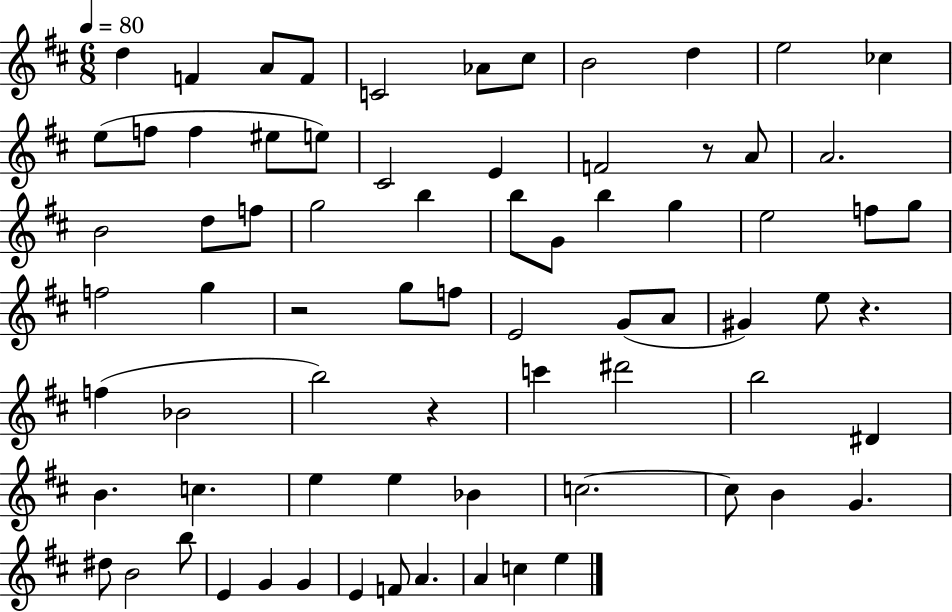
X:1
T:
M:6/8
L:1/8
Q:1/4=80
K:D
d2 =F2 A =F | =C4 _A ^c | B4 d2 | e4 _c2 |
(e =f =f2 ^e =e) | C4 E2 | =F4 z A | A6 |
B4 d =f | g4 b2 | b G b2 g2 | e4 =f g |
=f4 g2 | z4 g =f | E4 (G A | ^G2) e z3 |
(=f2 _B4 | b4) z2 | =c'2 ^d'4 | b4 ^D2 |
B3 =c3 | e2 e2 _B2 | =c6- | =c B2 G3 |
^d B4 b | E2 G2 G2 | E2 =F A3 | A2 =c2 e2 |]